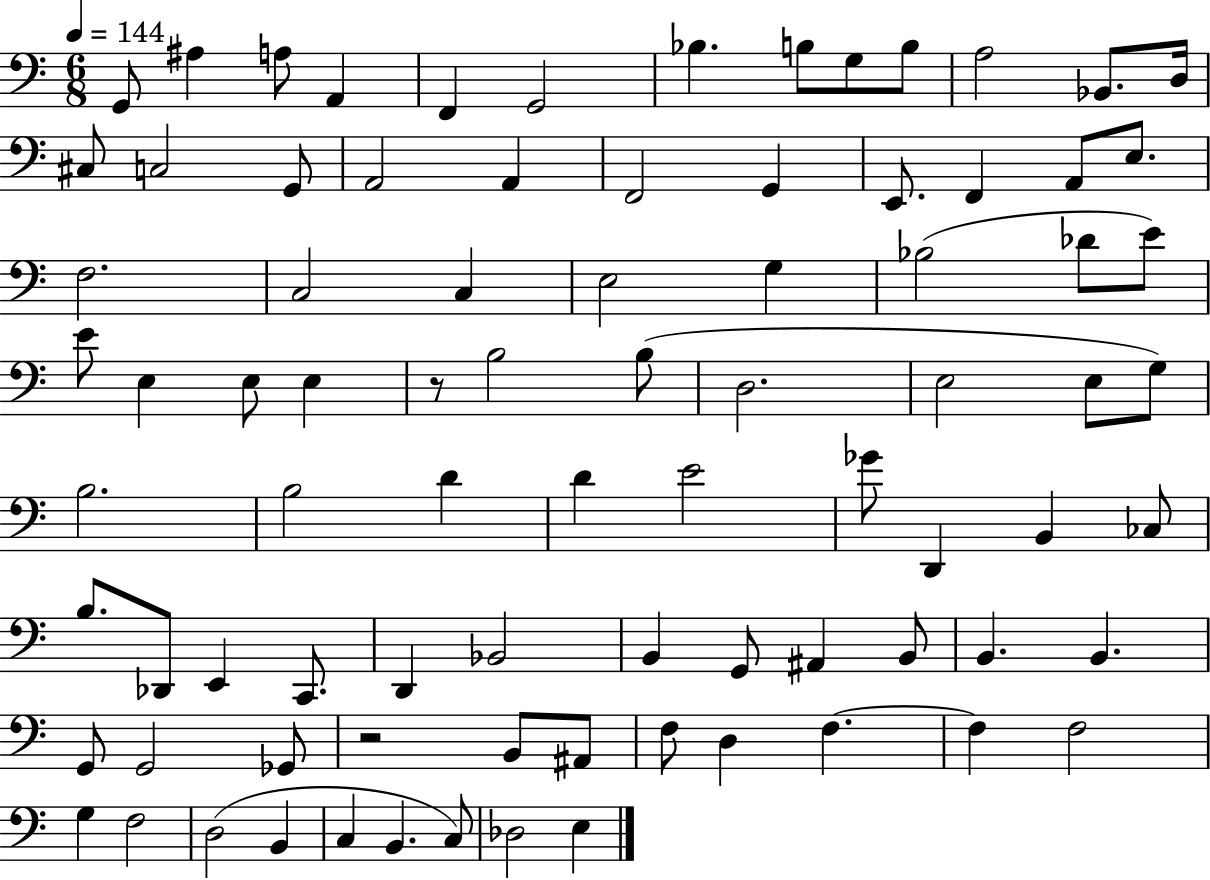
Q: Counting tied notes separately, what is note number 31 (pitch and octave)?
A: Db4